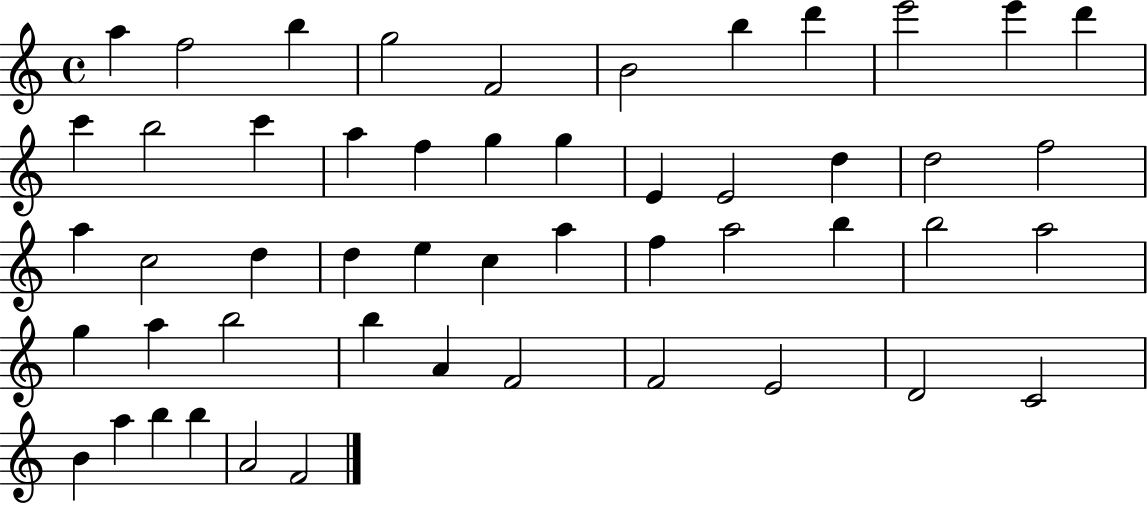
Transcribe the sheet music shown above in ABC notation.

X:1
T:
M:C
L:1/8
K:C
a2 f4 b2 | g4 F4 | B4 b2 d'2 | e'4 e'2 d'2 |
c'2 b4 c'2 | a2 f2 g2 g2 | E2 E4 d2 | d4 f4 |
a2 c4 d2 | d2 e2 c2 a2 | f2 a4 b2 | b4 a4 |
g2 a2 b4 | b2 A2 F4 | F4 E4 | D4 C4 |
B2 a2 b2 b2 | A4 F4 |]